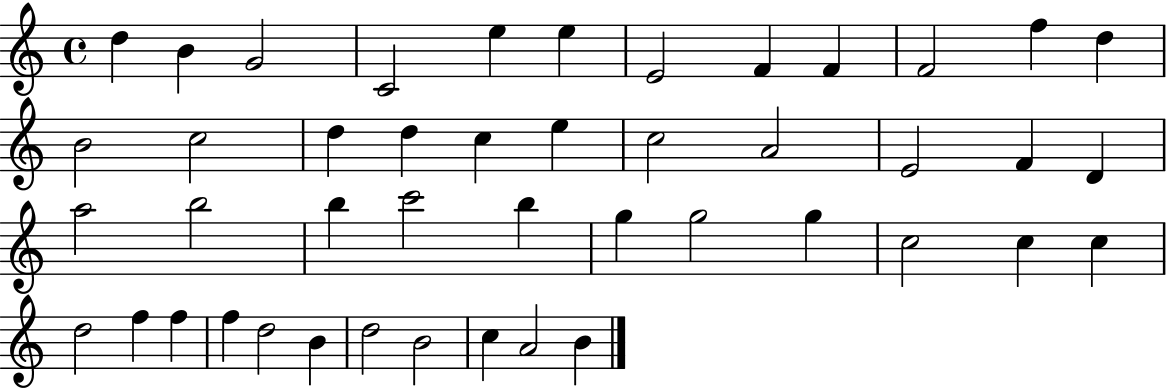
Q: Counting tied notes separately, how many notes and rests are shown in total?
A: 45